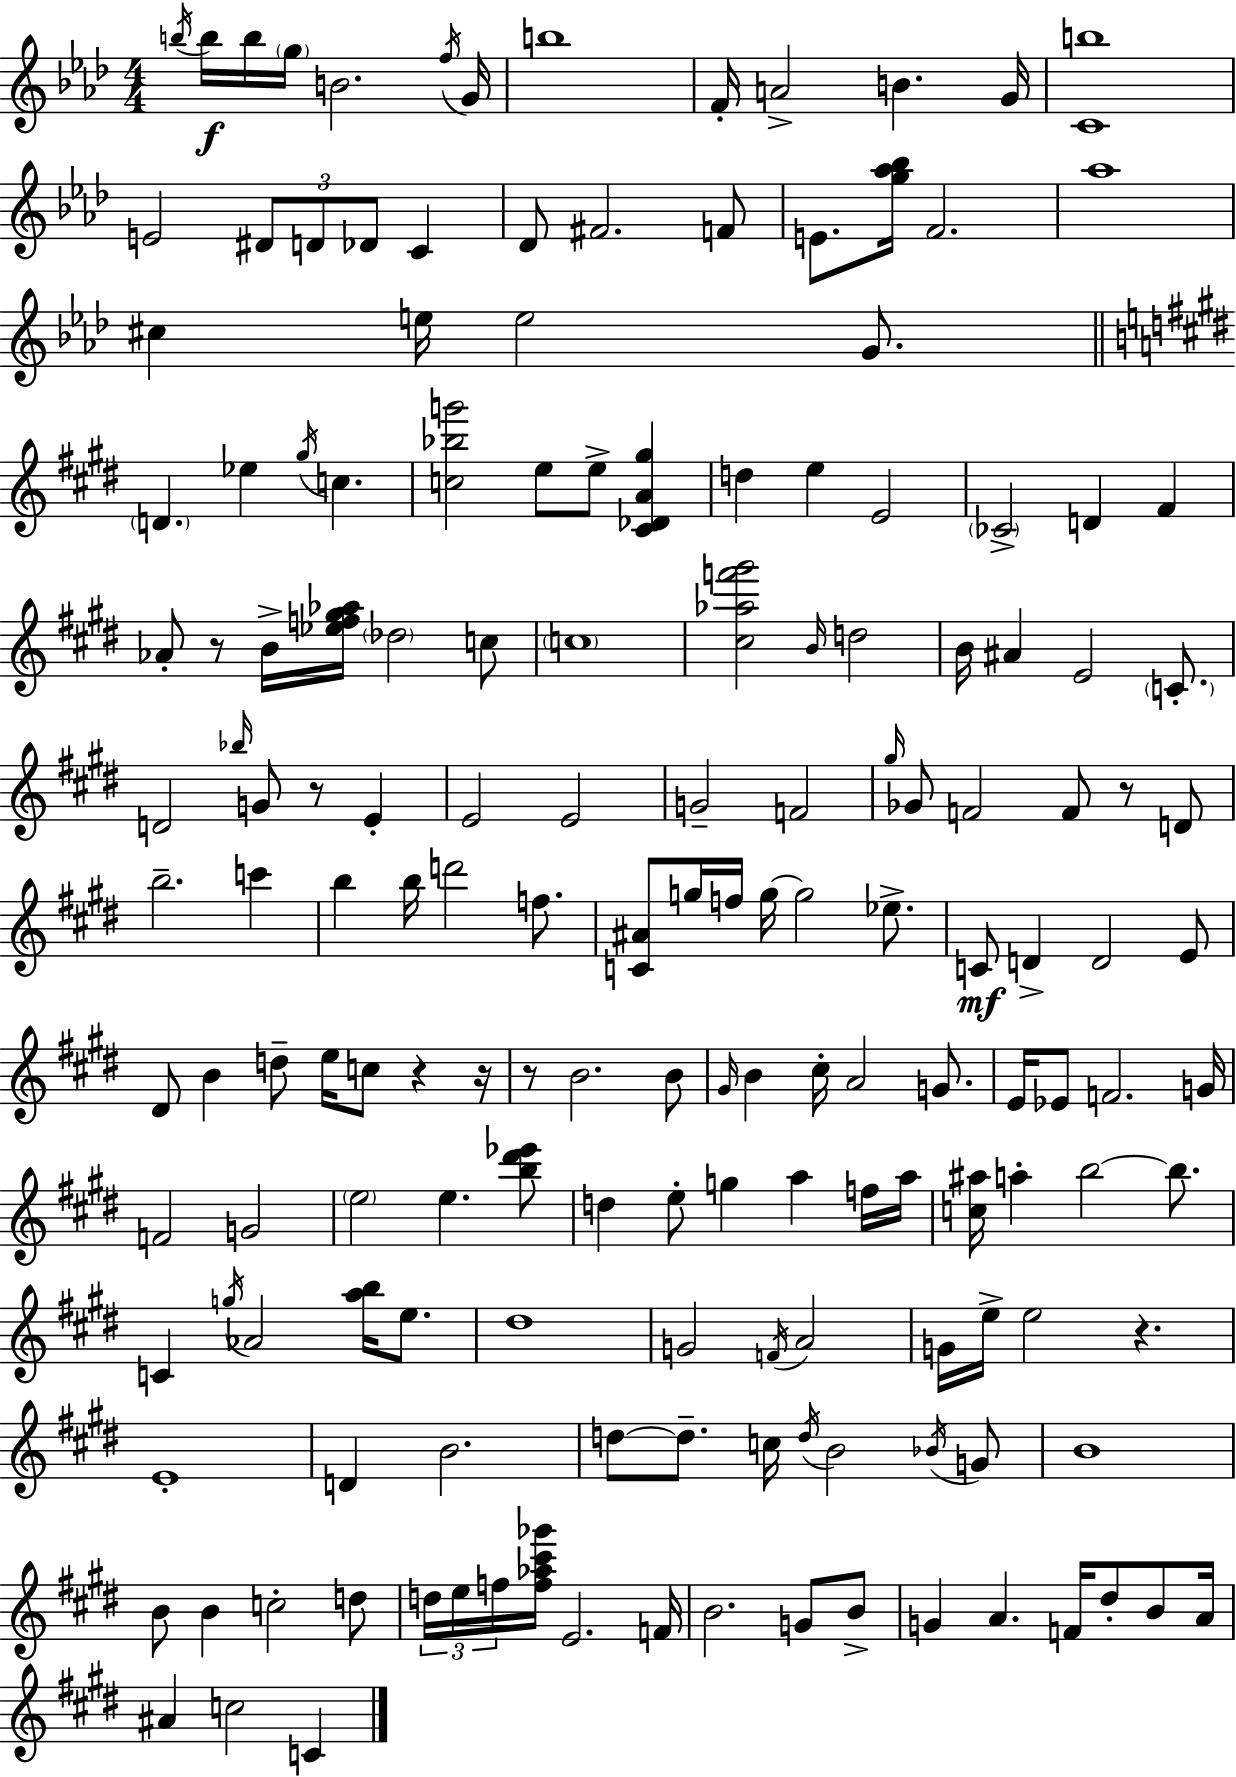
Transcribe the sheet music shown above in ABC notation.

X:1
T:
M:4/4
L:1/8
K:Fm
{/=b/2} !f!=b/2 =b/2 g/2 =B6 {/f/2} G/2 | =b8 | .F/2 !accent!=A4 =B3 G/2 | [C=b]8 |
=E4 (3^D =D _D C2 | D ^F6 =F | =E3/2 [gab]/2 F6 | a8 |
^c2 =e/2 =e4 G3/2 ||
K:E
=D3 _e2 {/g/2} =c3 | [=c_b=g']4 e !accent!e [^C_DA^g]2 | =d2 e2 E4 | !accent!_C4 =D2 F2 |
._A z !accent!B/2 [_e=fg_a]/2 _d4 =c | =c8 | [c_a=f'g']4 {B/2} =d4 | B/2 ^A2 E4 .=C3/2 |
=D4 {_b/2} =G z .E2 | E4 E4 | !tenuto!=G4 =F4 | {g/2} _G =F4 =F z =D |
!tenuto!b6 =c'2 | b2 b/2 =d'4 =f3/2 | [=C^A] =g/2 =f/2 =g/2- =g4 !accent!_e3/2 | !mf!=C !accent!=D2 =D4 E |
D B2 !tenuto!=d e/2 =c z2 z/2 | z B6 B | {G/2} B2 .c/2 A4 =G3/2 | E/2 _E =F6 =G/2 |
=F4 =G4 | e4 e3 [bd'_e'] | =d2 .e =g2 a2 =f/2 a/2 | [=c^a]/2 .=a2 b4- b3/2 |
=C2 {/=g/2} _A4 [=ab]/2 e3/2 | d8 | =G4 {/=F/2} A4 | =G/2 !accent!e/2 e4 z3 |
.E8 | =D2 B6 | =d- !tenuto!=d3/2 =c/2 {/=d/2} B4 {/_B/2} =G | B8 |
B B2 .=c4 =d | (3=d/2 e/2 =f/2 [=f_ac'_g']/2 E6 =F/2 | B6 =G !accent!B | =G2 A3 =F/2 .d B A/2 |
^A2 =c4 =C2 |]